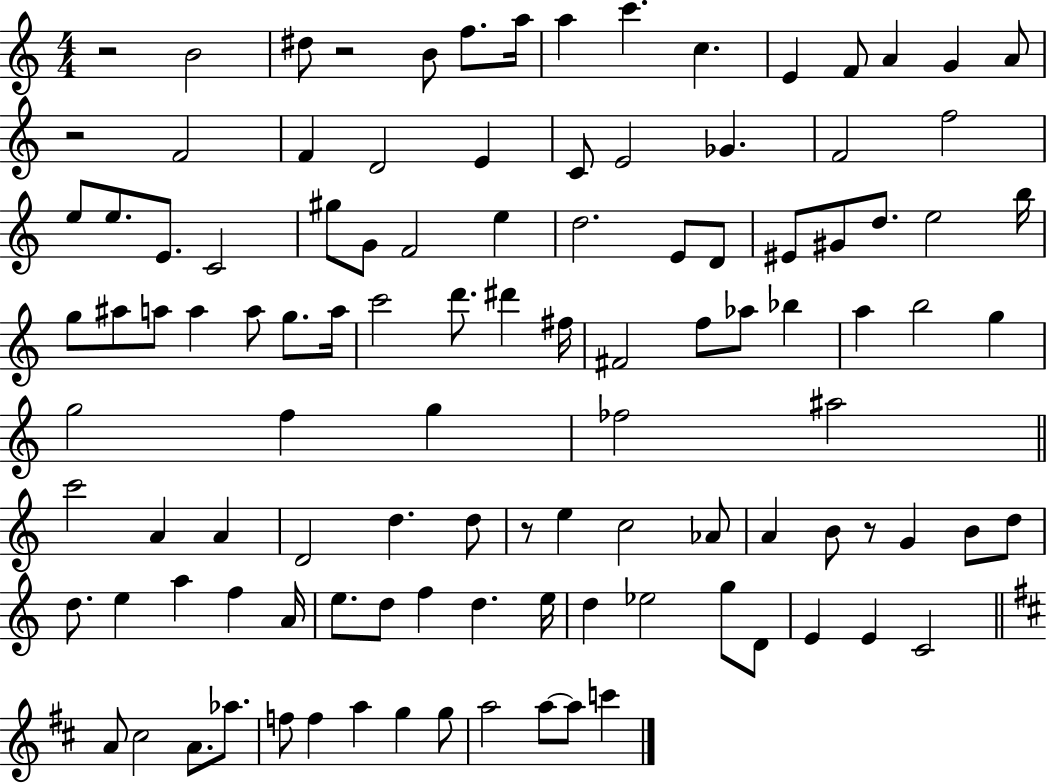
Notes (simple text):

R/h B4/h D#5/e R/h B4/e F5/e. A5/s A5/q C6/q. C5/q. E4/q F4/e A4/q G4/q A4/e R/h F4/h F4/q D4/h E4/q C4/e E4/h Gb4/q. F4/h F5/h E5/e E5/e. E4/e. C4/h G#5/e G4/e F4/h E5/q D5/h. E4/e D4/e E#4/e G#4/e D5/e. E5/h B5/s G5/e A#5/e A5/e A5/q A5/e G5/e. A5/s C6/h D6/e. D#6/q F#5/s F#4/h F5/e Ab5/e Bb5/q A5/q B5/h G5/q G5/h F5/q G5/q Fb5/h A#5/h C6/h A4/q A4/q D4/h D5/q. D5/e R/e E5/q C5/h Ab4/e A4/q B4/e R/e G4/q B4/e D5/e D5/e. E5/q A5/q F5/q A4/s E5/e. D5/e F5/q D5/q. E5/s D5/q Eb5/h G5/e D4/e E4/q E4/q C4/h A4/e C#5/h A4/e. Ab5/e. F5/e F5/q A5/q G5/q G5/e A5/h A5/e A5/e C6/q